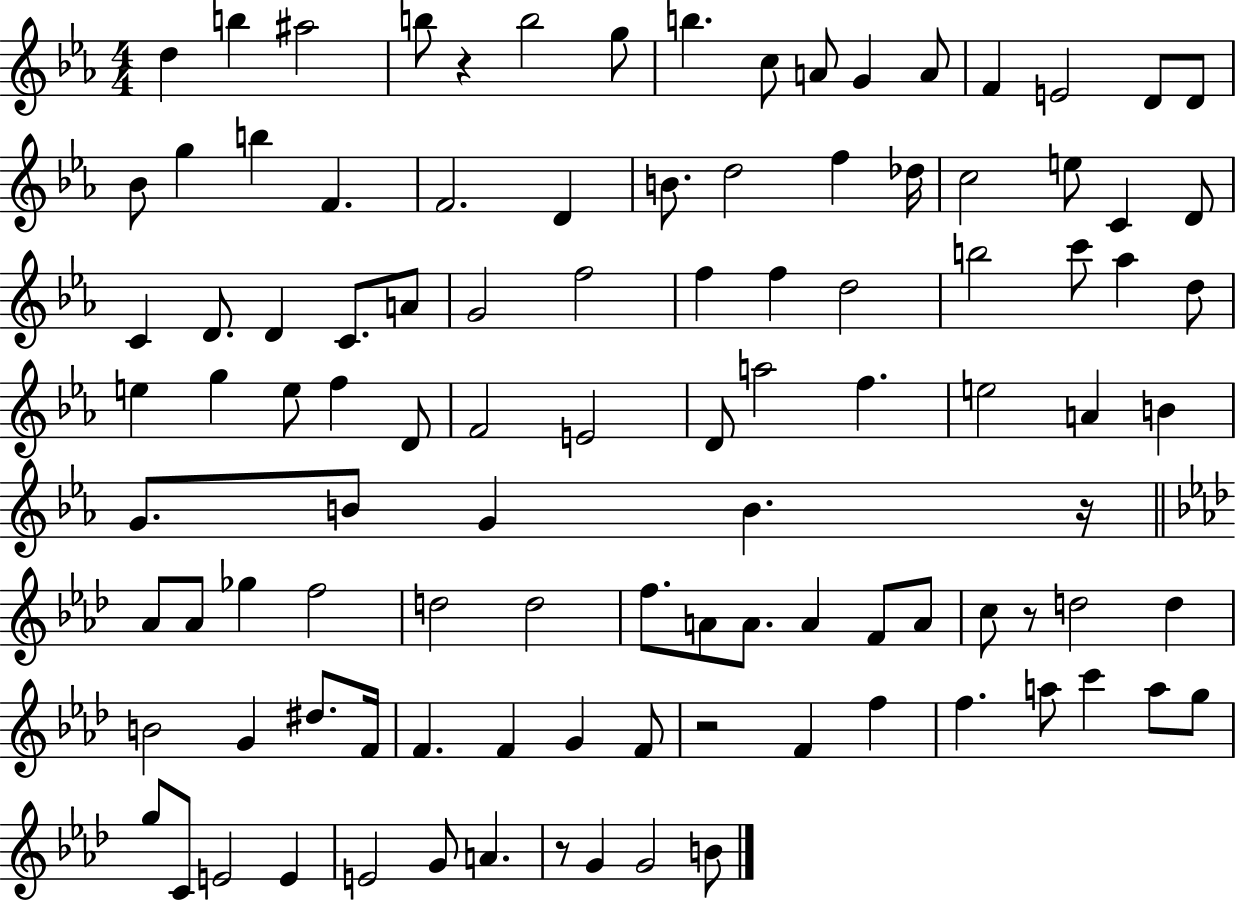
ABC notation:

X:1
T:
M:4/4
L:1/8
K:Eb
d2 =b2 ^a4 | =b z2 =b4 g | =b3 c =A G2 =A | F2 =E4 D D |
B g2 =b2 F3 | F6 D2 | =B3/2 d4 f2 _d/2 | c4 =e C2 D |
C2 D3/2 D2 C3/2 =A | G4 f4 | f2 f2 d4 | =b4 c' a2 d |
=e2 g2 =e f2 D | F4 =E4 | D =a4 f3 | =e4 =A2 =B2 |
G3/2 =B G2 =B3 z/2 ||
K:Ab
A A _g2 f4 | =d4 =d4 | f3/2 =A =A3/2 =A2 F =A | c z =d4 =d2 |
=B4 G2 ^d3/2 F/2 | F3 F2 G2 F | z4 F2 f2 | f3 =a c'2 =a g |
g C =E4 =E2 | =E4 G =A3 | z G2 G4 =B |]